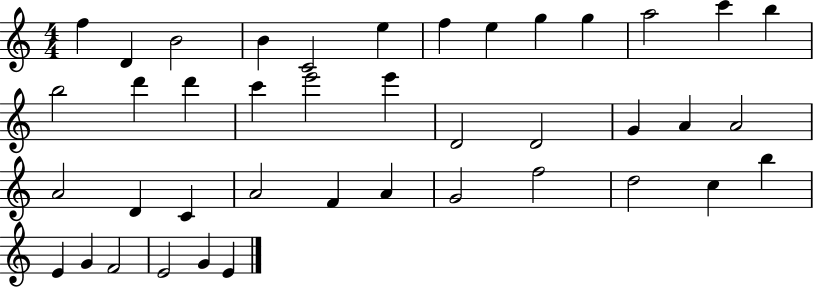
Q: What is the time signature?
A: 4/4